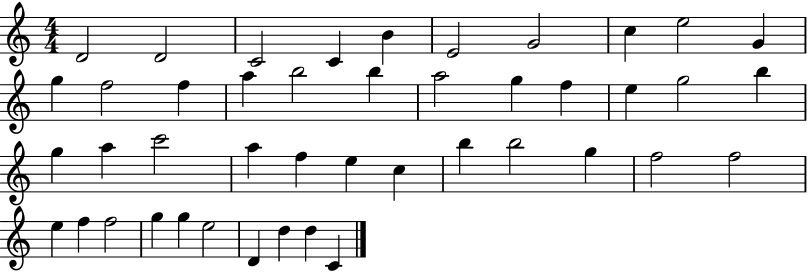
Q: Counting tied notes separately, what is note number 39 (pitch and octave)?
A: G5